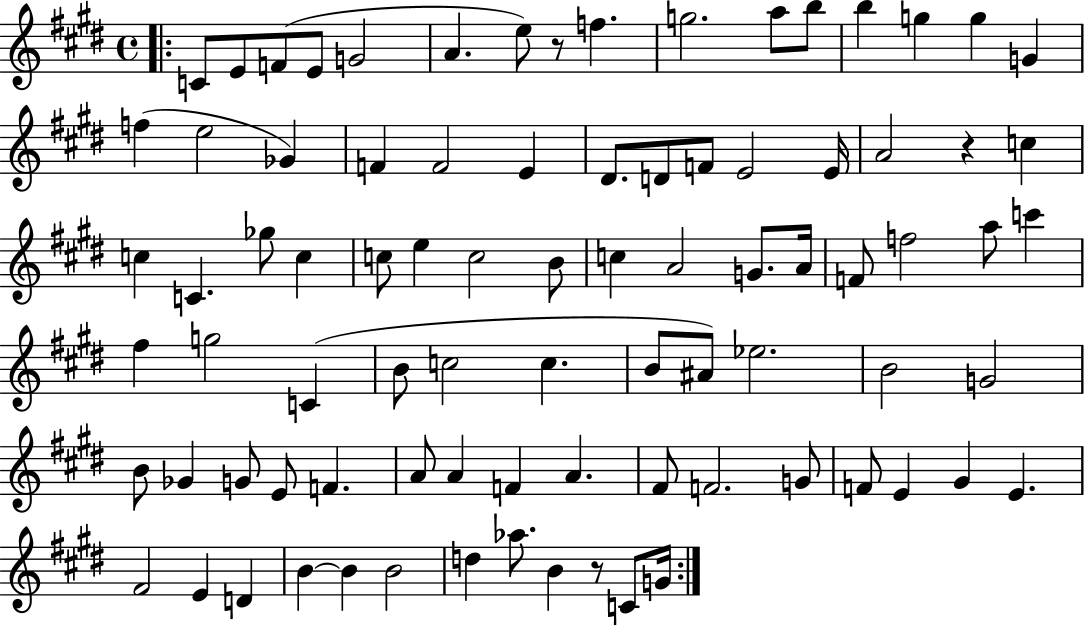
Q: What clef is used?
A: treble